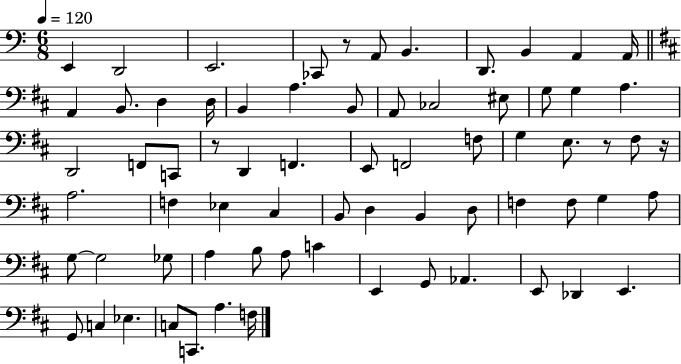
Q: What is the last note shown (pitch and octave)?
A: F3